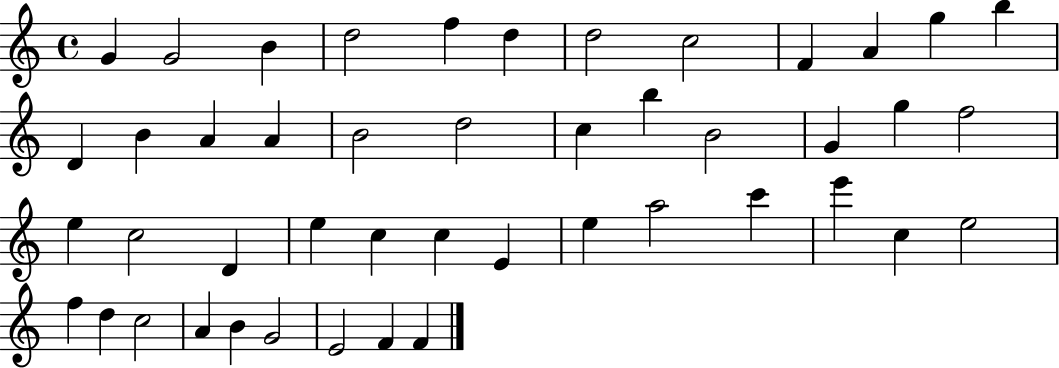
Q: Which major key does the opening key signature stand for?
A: C major